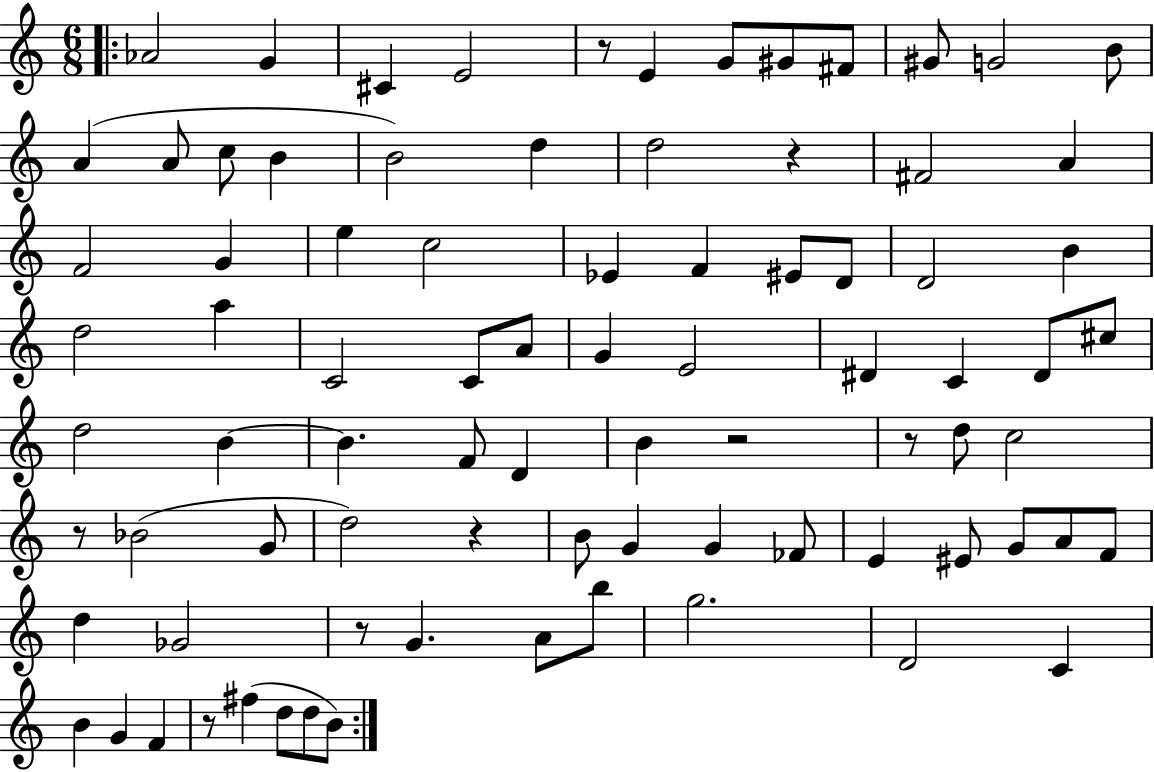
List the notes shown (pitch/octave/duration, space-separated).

Ab4/h G4/q C#4/q E4/h R/e E4/q G4/e G#4/e F#4/e G#4/e G4/h B4/e A4/q A4/e C5/e B4/q B4/h D5/q D5/h R/q F#4/h A4/q F4/h G4/q E5/q C5/h Eb4/q F4/q E#4/e D4/e D4/h B4/q D5/h A5/q C4/h C4/e A4/e G4/q E4/h D#4/q C4/q D#4/e C#5/e D5/h B4/q B4/q. F4/e D4/q B4/q R/h R/e D5/e C5/h R/e Bb4/h G4/e D5/h R/q B4/e G4/q G4/q Fb4/e E4/q E#4/e G4/e A4/e F4/e D5/q Gb4/h R/e G4/q. A4/e B5/e G5/h. D4/h C4/q B4/q G4/q F4/q R/e F#5/q D5/e D5/e B4/e